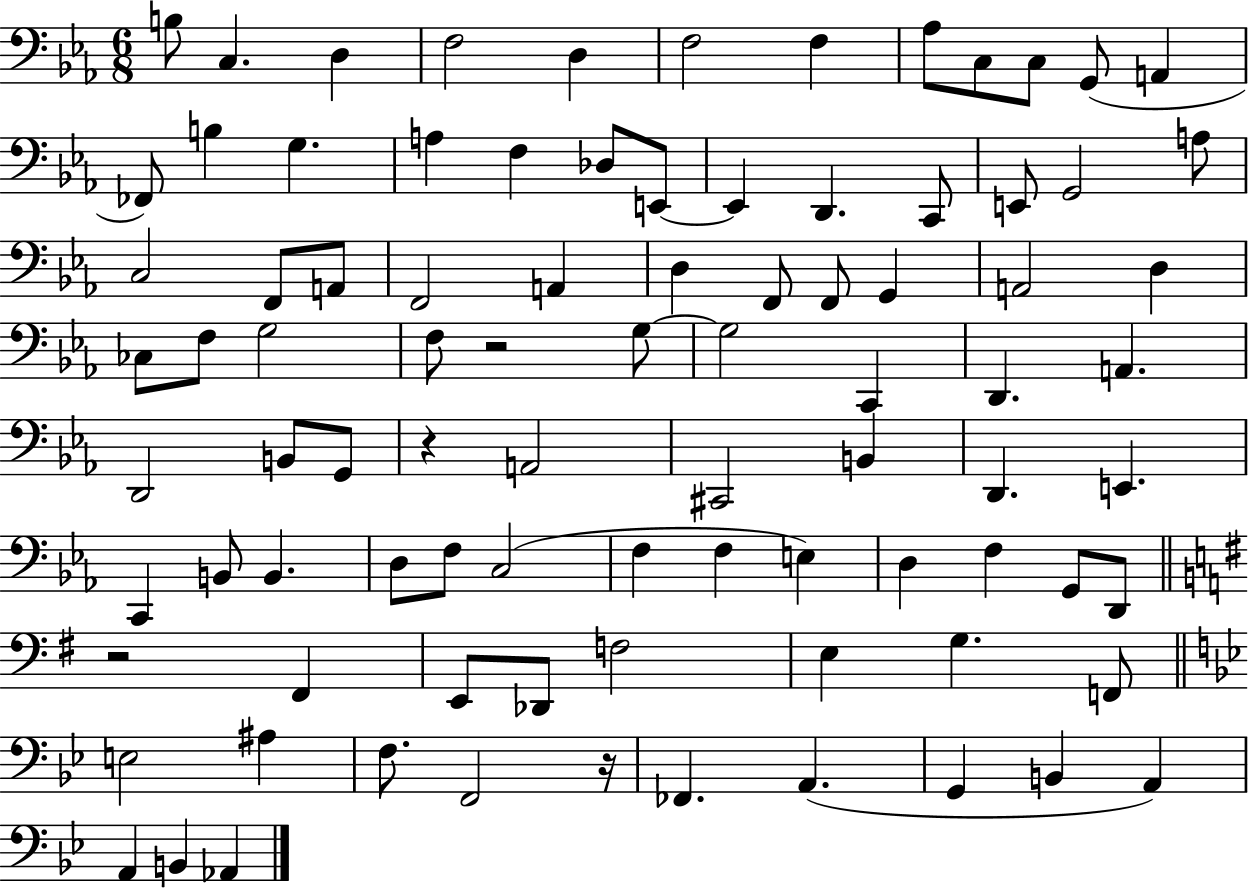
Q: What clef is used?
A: bass